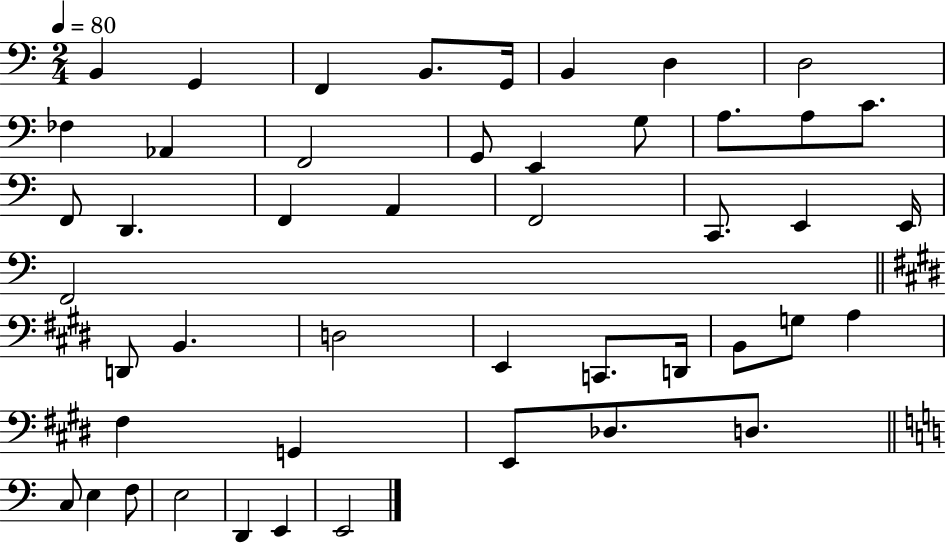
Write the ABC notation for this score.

X:1
T:
M:2/4
L:1/8
Q:1/4=80
K:C clef=bass
B,,2 G,,2 | F,,2 B,,3/2 G,,/2 | B,,2 D,2 | D,4 |
_F,2 _A,,2 | F,,4 | G,, E,,2 G, | A,3/2 A, C3/2 |
F,, D,,3 | F,,2 A,,2 | F,,4 | C,,3/2 E,,2 E,,/2 |
F,,4 ||
K:E clef=bass
=D,, B,,3 | =D,4 | E,,2 =C,,3/2 =D,,/2 | B,, =G, A,2 |
F,2 =G,,2 | E,, _D,3/2 =D,3/2 ||
K:C clef=bass
C, E,2 F, | E,4 | D,,2 E,,2 | E,,4 |]